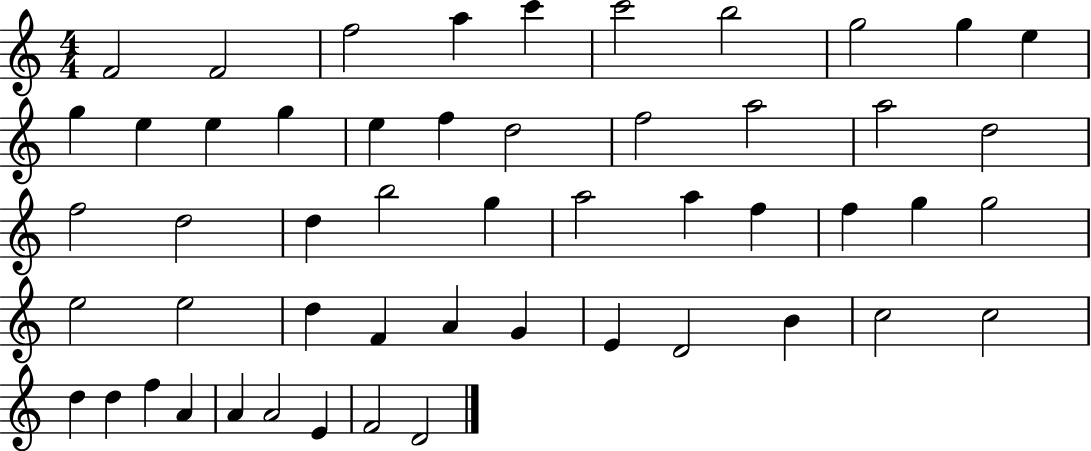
{
  \clef treble
  \numericTimeSignature
  \time 4/4
  \key c \major
  f'2 f'2 | f''2 a''4 c'''4 | c'''2 b''2 | g''2 g''4 e''4 | \break g''4 e''4 e''4 g''4 | e''4 f''4 d''2 | f''2 a''2 | a''2 d''2 | \break f''2 d''2 | d''4 b''2 g''4 | a''2 a''4 f''4 | f''4 g''4 g''2 | \break e''2 e''2 | d''4 f'4 a'4 g'4 | e'4 d'2 b'4 | c''2 c''2 | \break d''4 d''4 f''4 a'4 | a'4 a'2 e'4 | f'2 d'2 | \bar "|."
}